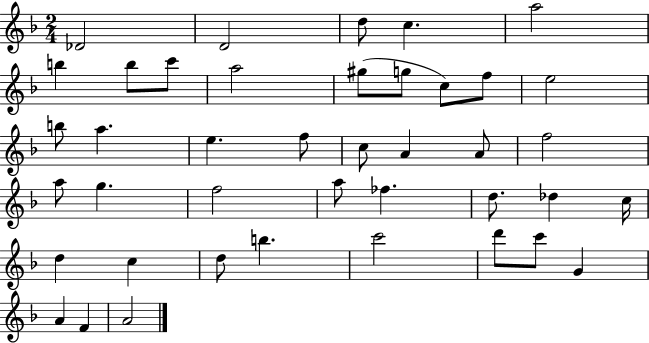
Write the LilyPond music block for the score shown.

{
  \clef treble
  \numericTimeSignature
  \time 2/4
  \key f \major
  des'2 | d'2 | d''8 c''4. | a''2 | \break b''4 b''8 c'''8 | a''2 | gis''8( g''8 c''8) f''8 | e''2 | \break b''8 a''4. | e''4. f''8 | c''8 a'4 a'8 | f''2 | \break a''8 g''4. | f''2 | a''8 fes''4. | d''8. des''4 c''16 | \break d''4 c''4 | d''8 b''4. | c'''2 | d'''8 c'''8 g'4 | \break a'4 f'4 | a'2 | \bar "|."
}